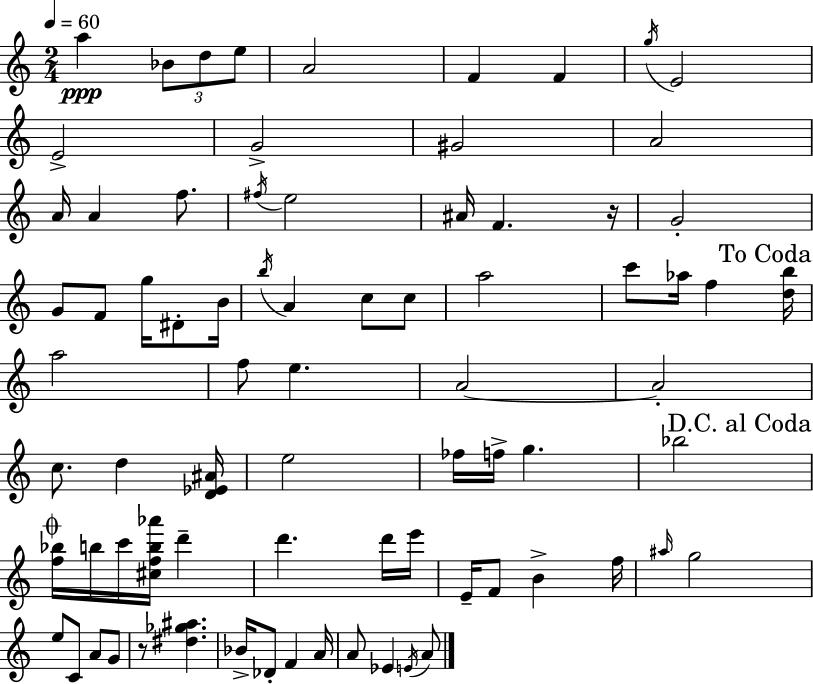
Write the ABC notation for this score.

X:1
T:
M:2/4
L:1/8
Q:1/4=60
K:C
!ppp!a2 (3_B d e | A4 | F2 F2 | {/g/2} E4 |
!accent!E4 | !accent!G4 | ^G4 | A4 |
A/2 A2 f3/2 | {/^f/2} e4 | ^A/2 F3 z/2 | .G4 |
G F g/2 .^D B/2 | {/b/2} A2 c c | a4 | c' _a/2 f2 [db]/2 "^To Coda"|
a4 | f e3 | A4- | .A4 |
c3/2 d2 [D_E^A]/2 | e4 | _f/2 !accent!=f/2 g3 | _b4 "^D.C. al Coda"|
!coda![f_b]/2 =b/2 c'/2 [^cf=b_a']/2 !tenuto!d'2 | d'3 d'/2 e'/2 | !tenuto!E/2 F !accent!B2 f/2 | {^a/2} g4 |
e C A G | z [^d_g^a]3 | !accent!_B/2 ._D F2 A/2 | A _E2 {/=E/2} A |]